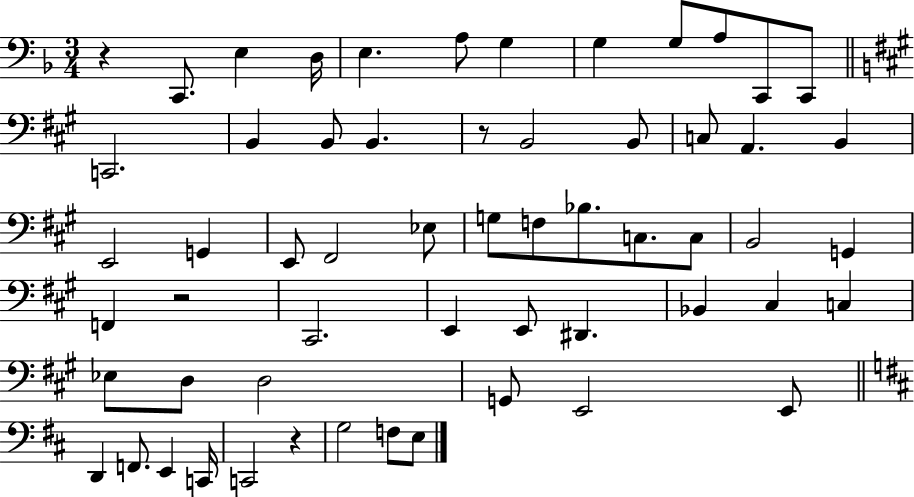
R/q C2/e. E3/q D3/s E3/q. A3/e G3/q G3/q G3/e A3/e C2/e C2/e C2/h. B2/q B2/e B2/q. R/e B2/h B2/e C3/e A2/q. B2/q E2/h G2/q E2/e F#2/h Eb3/e G3/e F3/e Bb3/e. C3/e. C3/e B2/h G2/q F2/q R/h C#2/h. E2/q E2/e D#2/q. Bb2/q C#3/q C3/q Eb3/e D3/e D3/h G2/e E2/h E2/e D2/q F2/e. E2/q C2/s C2/h R/q G3/h F3/e E3/e